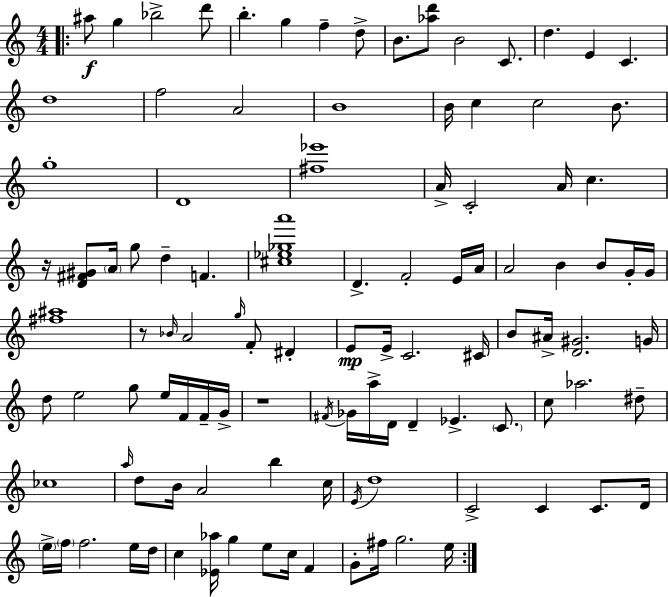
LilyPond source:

{
  \clef treble
  \numericTimeSignature
  \time 4/4
  \key a \minor
  \repeat volta 2 { \bar ".|:" ais''8\f g''4 bes''2-> d'''8 | b''4.-. g''4 f''4-- d''8-> | b'8. <aes'' d'''>8 b'2 c'8. | d''4. e'4 c'4. | \break d''1 | f''2 a'2 | b'1 | b'16 c''4 c''2 b'8. | \break g''1-. | d'1 | <fis'' ees'''>1 | a'16-> c'2-. a'16 c''4. | \break r16 <d' fis' gis'>8 \parenthesize a'16 g''8 d''4-- f'4. | <cis'' ees'' ges'' a'''>1 | d'4.-> f'2-. e'16 a'16 | a'2 b'4 b'8 g'16-. g'16 | \break <fis'' ais''>1 | r8 \grace { bes'16 } a'2 \grace { g''16 } f'8-. dis'4-. | e'8\mp e'16-> c'2. cis'16 | b'8 ais'16-> <d' gis'>2. g'16 | \break d''8 e''2 g''8 e''16 f'16 f'16-- g'16-> | r1 | \acciaccatura { fis'16 } ges'16 a''16-> d'16 d'4-- ees'4.-> \parenthesize c'8. | c''8 aes''2. dis''8-- | \break ces''1 | \grace { a''16 } d''8 b'16 a'2 b''4 c''16 | \acciaccatura { e'16 } d''1 | c'2-> c'4 c'8. d'16 | \break \parenthesize e''16-> \parenthesize f''16 f''2. e''16 d''16 | c''4 <ees' aes''>16 g''4 e''8 c''16 f'4 | g'8-. fis''16 g''2. e''16 | }
}